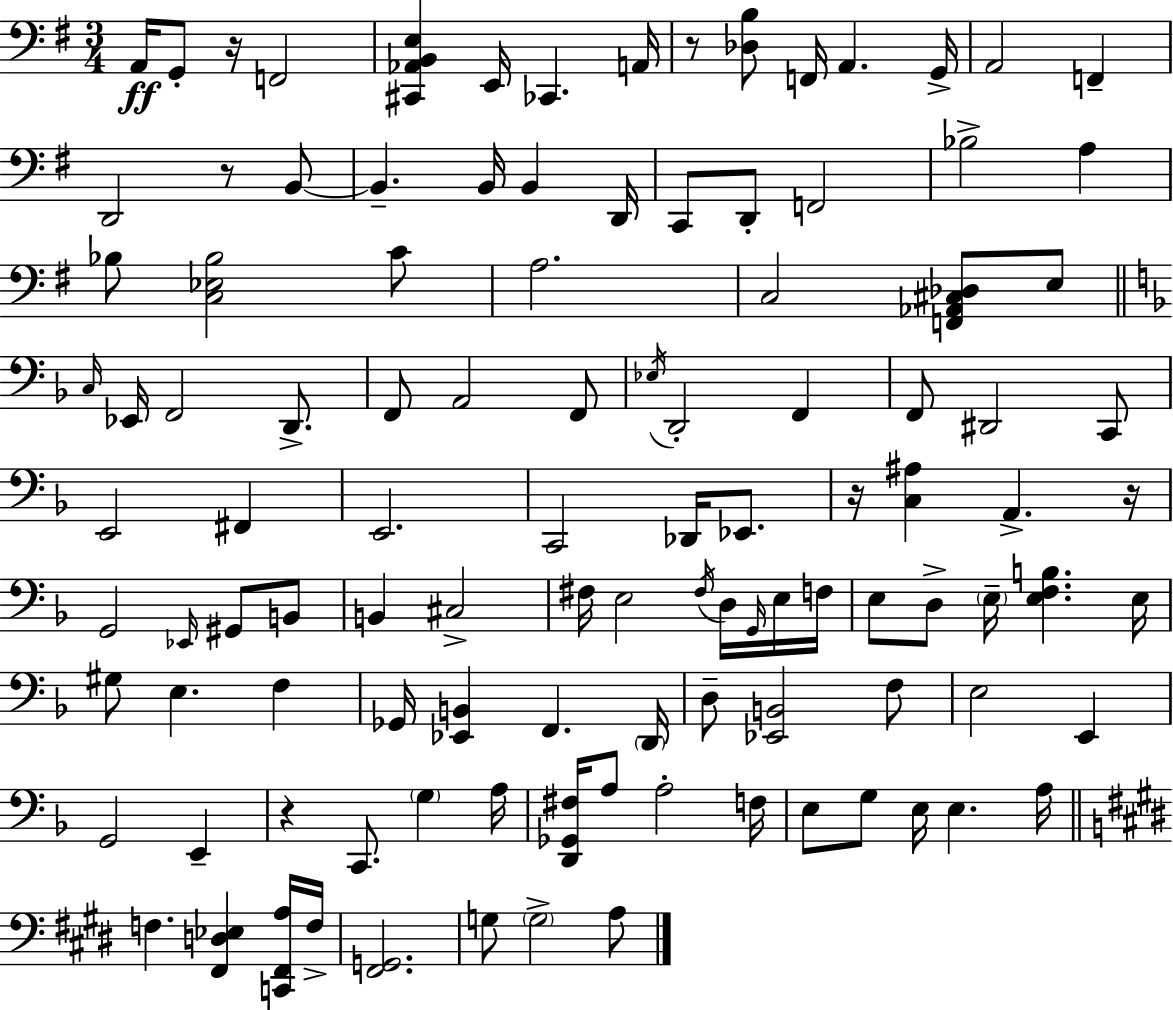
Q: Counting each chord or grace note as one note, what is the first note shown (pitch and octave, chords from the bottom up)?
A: A2